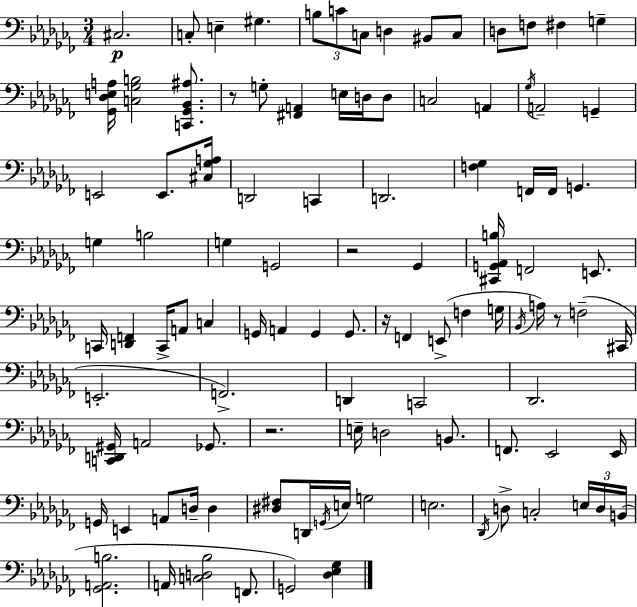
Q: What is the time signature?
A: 3/4